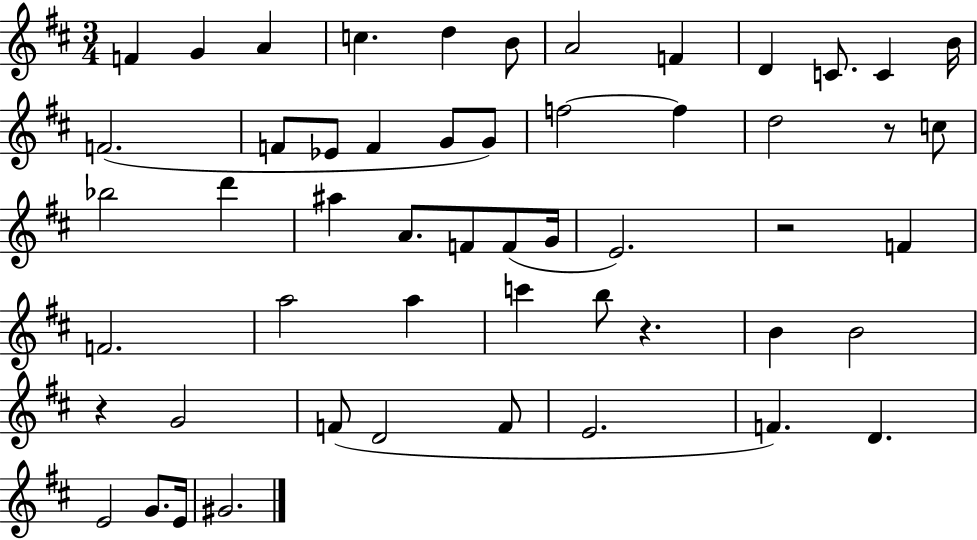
X:1
T:
M:3/4
L:1/8
K:D
=F2 G2 A2 | =c3 d2 B | A4 =F2 | D2 =C3/2 =C2 B/2 |
(=F6 | =F _E =F2 G G) | =f4- =f2 | d4 z =c |
_b4 d'2 | ^a2 =A3/2 =F (=F G/2 | E6) | z4 =F2 |
=F6 | a4 a2 | =c'2 b z3 | B2 B4 |
z2 G4 | (=F D4 =F | E6 | =F3) D3 |
E4 G3/2 E/2 | ^G6 |]